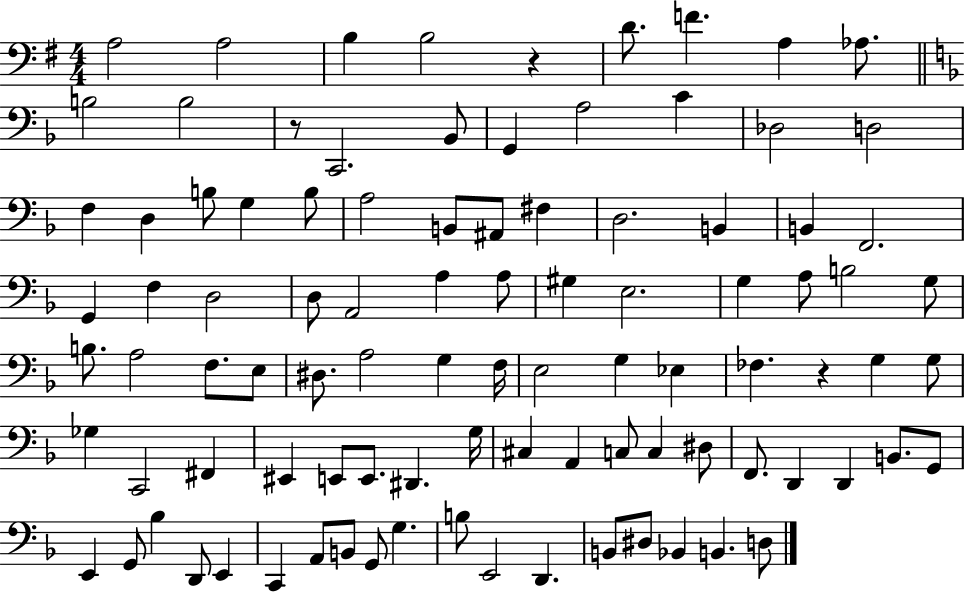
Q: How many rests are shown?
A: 3